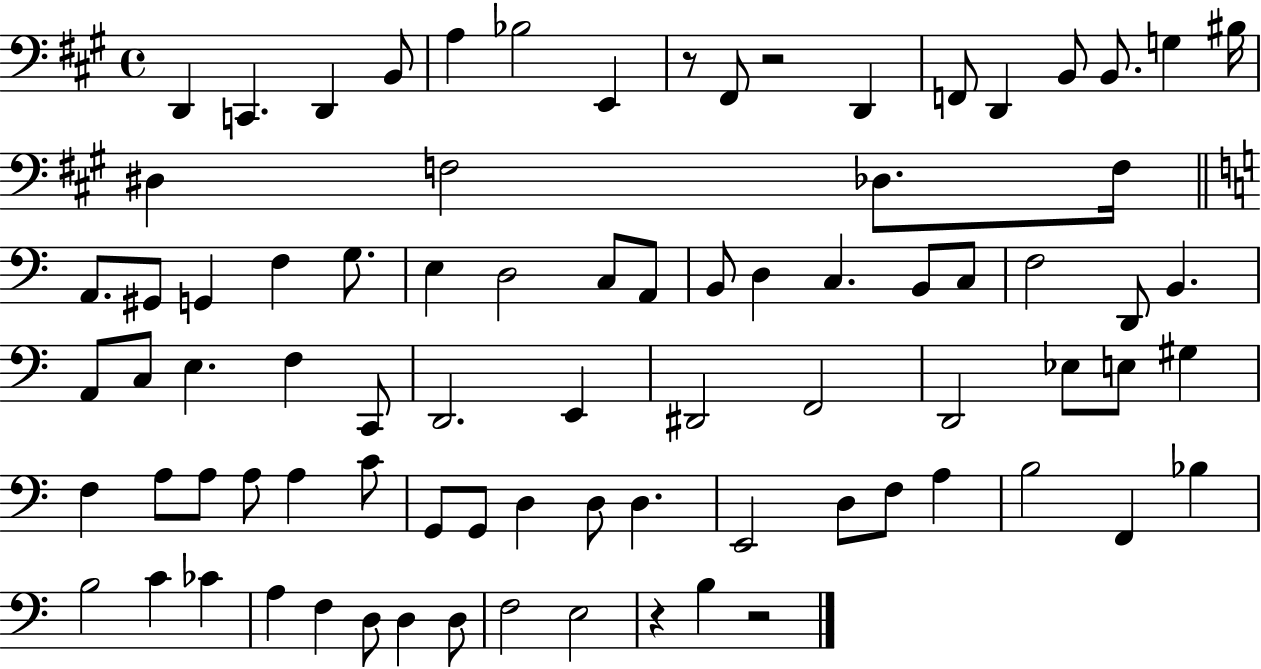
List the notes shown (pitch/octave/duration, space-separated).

D2/q C2/q. D2/q B2/e A3/q Bb3/h E2/q R/e F#2/e R/h D2/q F2/e D2/q B2/e B2/e. G3/q B#3/s D#3/q F3/h Db3/e. F3/s A2/e. G#2/e G2/q F3/q G3/e. E3/q D3/h C3/e A2/e B2/e D3/q C3/q. B2/e C3/e F3/h D2/e B2/q. A2/e C3/e E3/q. F3/q C2/e D2/h. E2/q D#2/h F2/h D2/h Eb3/e E3/e G#3/q F3/q A3/e A3/e A3/e A3/q C4/e G2/e G2/e D3/q D3/e D3/q. E2/h D3/e F3/e A3/q B3/h F2/q Bb3/q B3/h C4/q Cb4/q A3/q F3/q D3/e D3/q D3/e F3/h E3/h R/q B3/q R/h